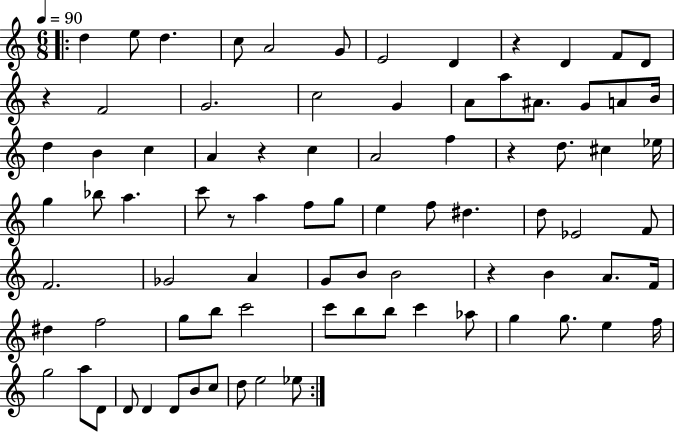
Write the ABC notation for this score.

X:1
T:
M:6/8
L:1/8
Q:1/4=90
K:C
|: d2 e d3 | c A4 G | E4 D2 | z2 D2 F D |
z2 F4 | G6 | c4 G2 | A a ^A3/2 G =A B/2 |
d2 B2 c2 | A2 z2 c2 | A4 f2 | z2 d3/2 ^c2 _e/2 |
g2 _b a3 | c' z a2 f g | e2 f ^d3 | d _E4 F |
F6 | _G4 A2 | G B B4 | z2 B2 A3/2 F/2 |
^d2 f4 | g b c'4 | c' b b c'2 _a | g2 g3/2 e2 f/2 |
g4 a D | D D2 D B c | d e4 _e :|